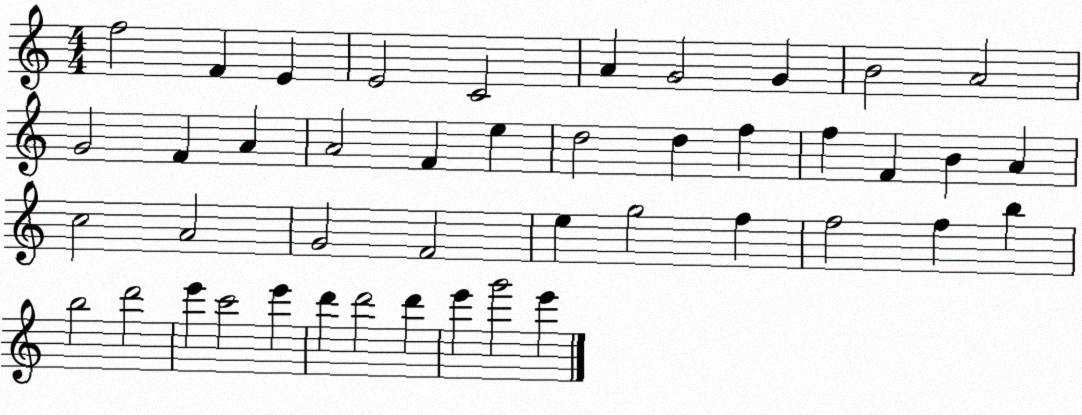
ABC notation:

X:1
T:
M:4/4
L:1/8
K:C
f4 F2 E2 | E4 C4 | A2 G4 G2 | B4 A4 |
G4 F2 A2 | A4 F2 e2 | d4 d2 f2 | f2 F2 B2 A2 |
c4 A4 | G4 F4 | e2 g4 f2 | f4 f2 b2 |
b4 d'4 | e'2 c'4 e'2 | d'2 d'4 d'2 | e'2 g'4 e'2 |]